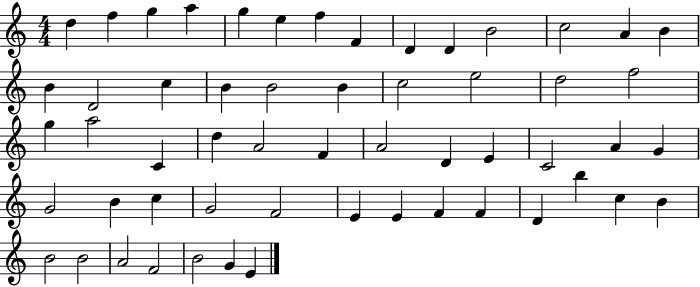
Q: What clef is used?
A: treble